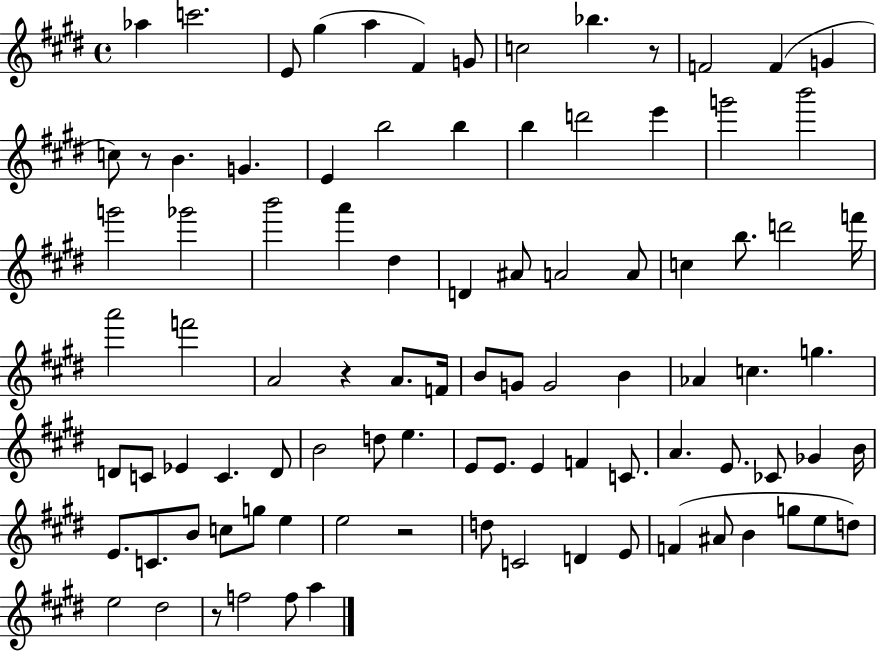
{
  \clef treble
  \time 4/4
  \defaultTimeSignature
  \key e \major
  aes''4 c'''2. | e'8 gis''4( a''4 fis'4) g'8 | c''2 bes''4. r8 | f'2 f'4( g'4 | \break c''8) r8 b'4. g'4. | e'4 b''2 b''4 | b''4 d'''2 e'''4 | g'''2 b'''2 | \break g'''2 ges'''2 | b'''2 a'''4 dis''4 | d'4 ais'8 a'2 a'8 | c''4 b''8. d'''2 f'''16 | \break a'''2 f'''2 | a'2 r4 a'8. f'16 | b'8 g'8 g'2 b'4 | aes'4 c''4. g''4. | \break d'8 c'8 ees'4 c'4. d'8 | b'2 d''8 e''4. | e'8 e'8. e'4 f'4 c'8. | a'4. e'8. ces'8 ges'4 b'16 | \break e'8. c'8. b'8 c''8 g''8 e''4 | e''2 r2 | d''8 c'2 d'4 e'8 | f'4( ais'8 b'4 g''8 e''8 d''8) | \break e''2 dis''2 | r8 f''2 f''8 a''4 | \bar "|."
}